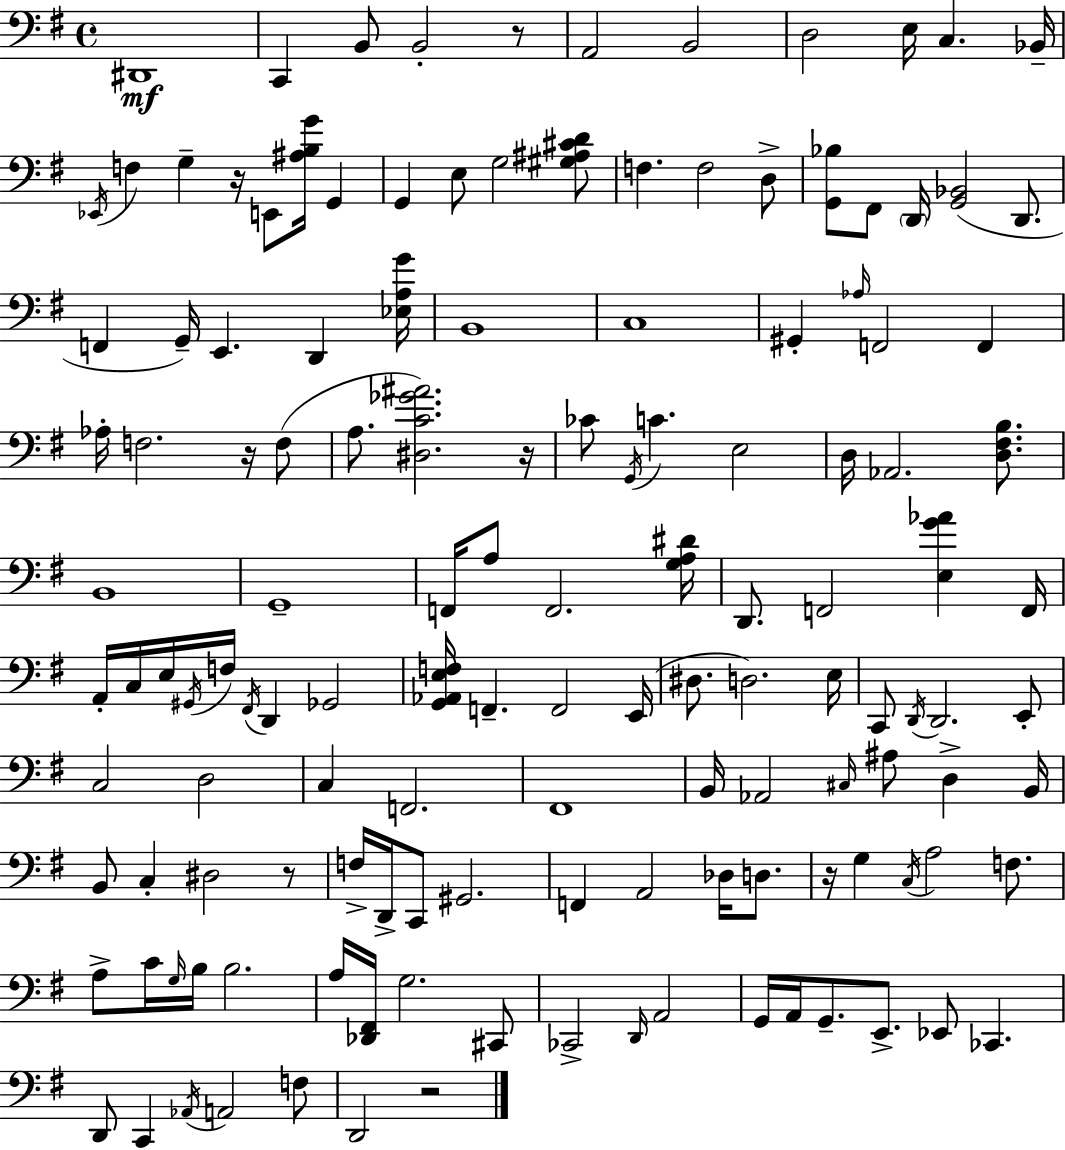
D#2/w C2/q B2/e B2/h R/e A2/h B2/h D3/h E3/s C3/q. Bb2/s {Eb2/s} F3/q G3/q R/s E2/e [A#3,B3,G4]/s G2/q G2/q E3/e G3/h [G#3,A#3,C#4,D4]/e F3/q. F3/h D3/e [G2,Bb3]/e F#2/e D2/s [G2,Bb2]/h D2/e. F2/q G2/s E2/q. D2/q [Eb3,A3,G4]/s B2/w C3/w G#2/q {Ab3/s} F2/h F2/q Ab3/s F3/h. R/s F3/e A3/e. [D#3,C4,Gb4,A#4]/h. R/s Cb4/e {G2/s} C4/q. E3/h D3/s Ab2/h. [D3,F#3,B3]/e. B2/w G2/w F2/s A3/e F2/h. [G3,A3,D#4]/s D2/e. F2/h [E3,G4,Ab4]/q F2/s A2/s C3/s E3/s {G#2/s} F3/s {F#2/s} D2/q Gb2/h [G2,Ab2,E3,F3]/s F2/q. F2/h E2/s D#3/e. D3/h. E3/s C2/e {D2/s} D2/h. E2/e C3/h D3/h C3/q F2/h. F#2/w B2/s Ab2/h {C#3/s} A#3/e D3/q B2/s B2/e C3/q D#3/h R/e F3/s D2/s C2/e G#2/h. F2/q A2/h Db3/s D3/e. R/s G3/q {C3/s} A3/h F3/e. A3/e C4/s {G3/s} B3/s B3/h. A3/s [Db2,F#2]/s G3/h. C#2/e Cb2/h {D2/s} A2/h G2/s A2/s G2/e. E2/e. Eb2/e Cb2/q. D2/e C2/q {Ab2/s} A2/h F3/e D2/h R/h